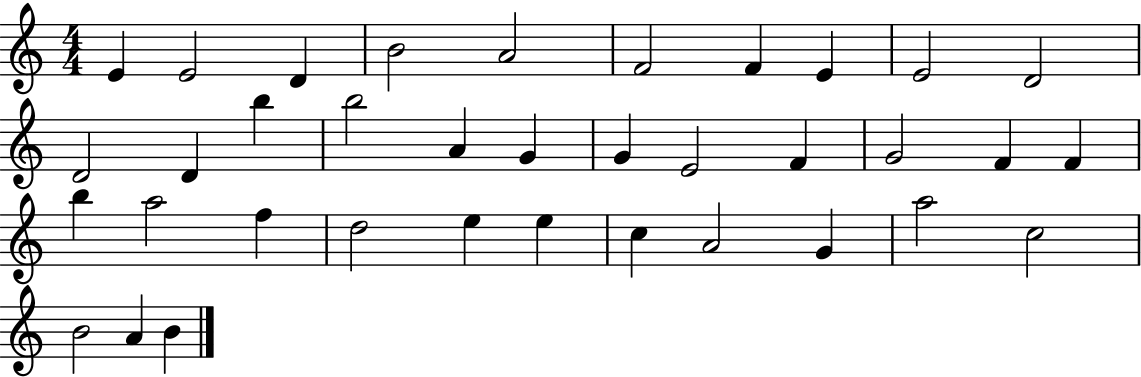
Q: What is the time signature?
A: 4/4